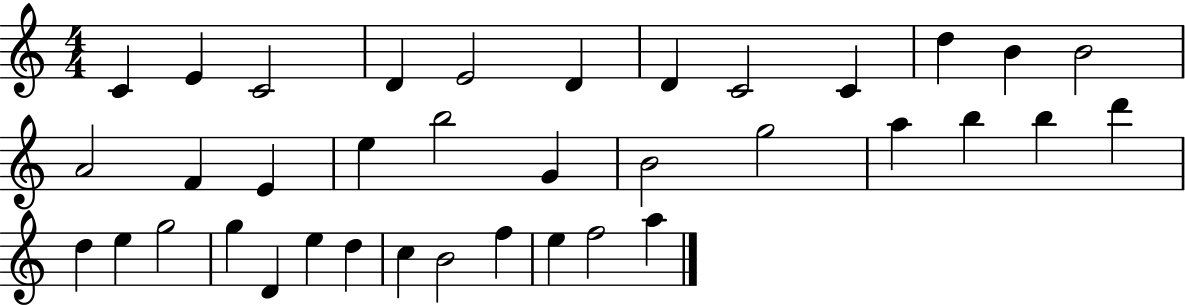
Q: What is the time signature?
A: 4/4